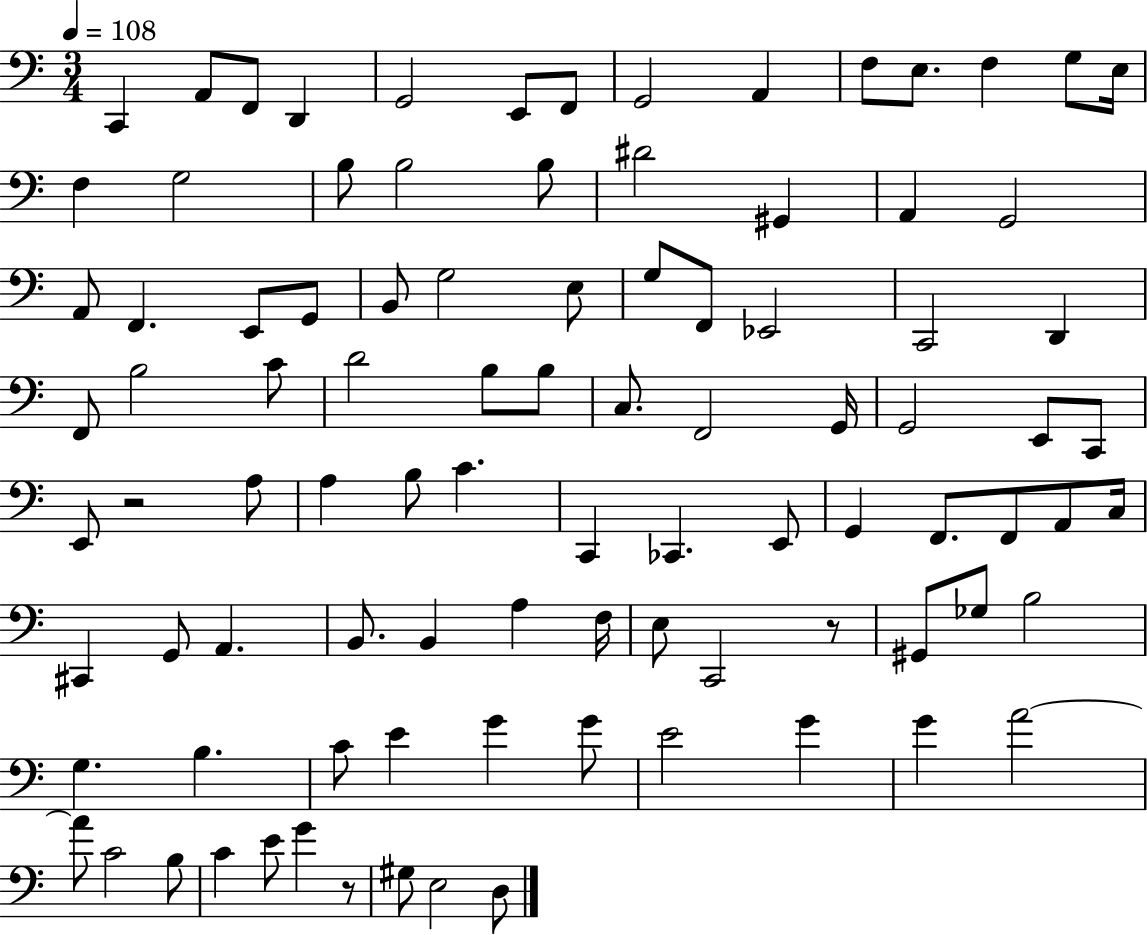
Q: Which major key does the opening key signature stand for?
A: C major